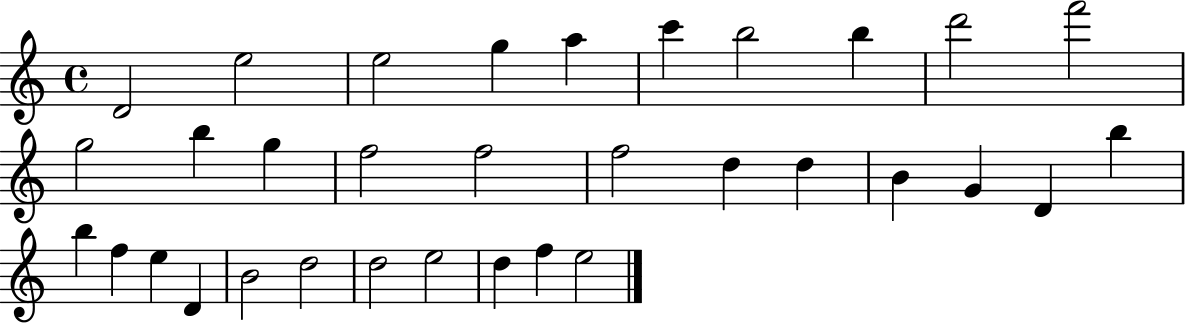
{
  \clef treble
  \time 4/4
  \defaultTimeSignature
  \key c \major
  d'2 e''2 | e''2 g''4 a''4 | c'''4 b''2 b''4 | d'''2 f'''2 | \break g''2 b''4 g''4 | f''2 f''2 | f''2 d''4 d''4 | b'4 g'4 d'4 b''4 | \break b''4 f''4 e''4 d'4 | b'2 d''2 | d''2 e''2 | d''4 f''4 e''2 | \break \bar "|."
}